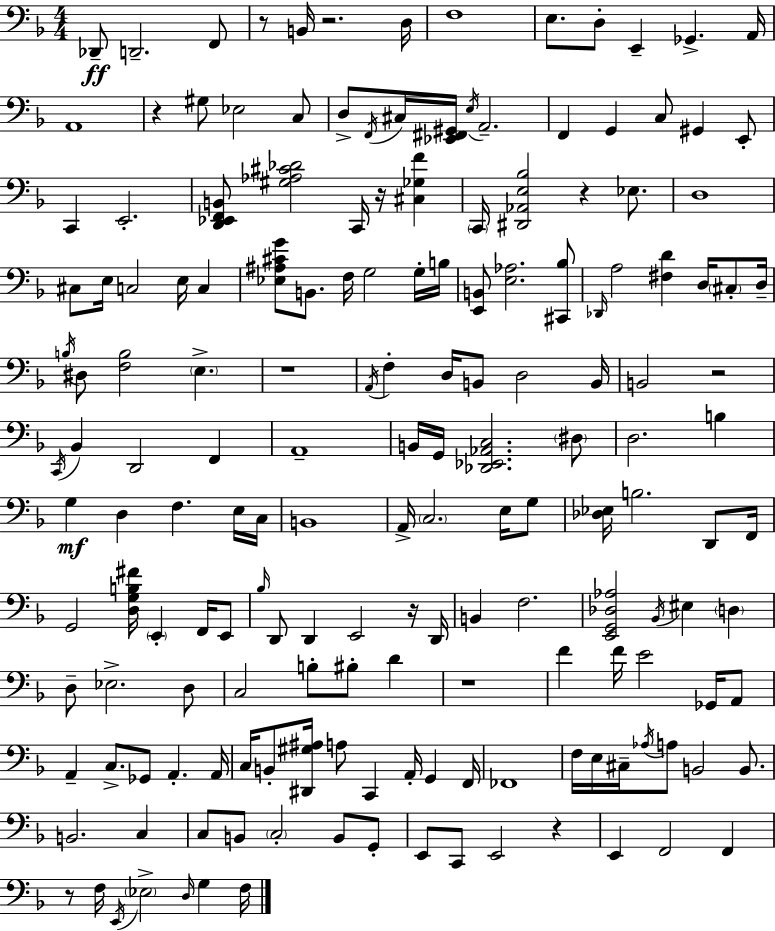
{
  \clef bass
  \numericTimeSignature
  \time 4/4
  \key d \minor
  des,8--\ff d,2.-- f,8 | r8 b,16 r2. d16 | f1 | e8. d8-. e,4-- ges,4.-> a,16 | \break a,1 | r4 gis8 ees2 c8 | d8-> \acciaccatura { f,16 } cis16 <ees, fis, gis,>16 \acciaccatura { e16 } a,2.-- | f,4 g,4 c8 gis,4 e,8-. | \break c,4 e,2.-. | <d, ees, f, b,>8 <gis aes cis' des'>2 c,16 r16 <cis ges f'>4 | \parenthesize c,16 <dis, aes, e bes>2 r4 ees8. | d1 | \break cis8 e16 c2 e16 c4 | <ees ais cis' g'>8 b,8. f16 g2 g16-. b16 | <e, b,>8 <e aes>2. <cis, bes>8 | \grace { des,16 } a2 <fis d'>4 d16 \parenthesize cis8-. d16-- | \break \acciaccatura { b16 } dis8 <f b>2 \parenthesize e4.-> | r1 | \acciaccatura { a,16 } f4-. d16 b,8 d2 b,16 | b,2 r2 | \break \acciaccatura { c,16 } bes,4 d,2 f,4 | a,1-- | b,16 g,16 <des, ees, aes, c>2. \parenthesize dis8 | d2. b4 | \break g4\mf d4 f4. e16 c16 | b,1 | a,16-> \parenthesize c2. e16 g8 | <des ees>16 b2. d,8 f,16 | \break g,2 <d g b fis'>16 \parenthesize e,4-. f,16 e,8 | \grace { bes16 } d,8 d,4 e,2 r16 d,16 | b,4 f2. | <e, g, des aes>2 \acciaccatura { bes,16 } eis4 \parenthesize d4 | \break d8-- ees2.-> d8 | c2 b8-. bis8-. d'4 | r1 | f'4 f'16 e'2 ges,16 a,8 | \break a,4-- c8.-> ges,8 a,4.-. a,16 | c16 b,8-. <dis, gis ais>16 a8 c,4 a,16-. g,4 f,16 | fes,1 | f16 e16 cis16-- \acciaccatura { aes16 } a8 b,2 b,8. | \break b,2. c4 | c8 b,8 \parenthesize c2-. b,8 g,8-. | e,8 c,8 e,2 r4 | e,4 f,2 f,4 | \break r8 f16 \acciaccatura { e,16 } \parenthesize ees2-> \grace { d16 } g4 f16 | \bar "|."
}